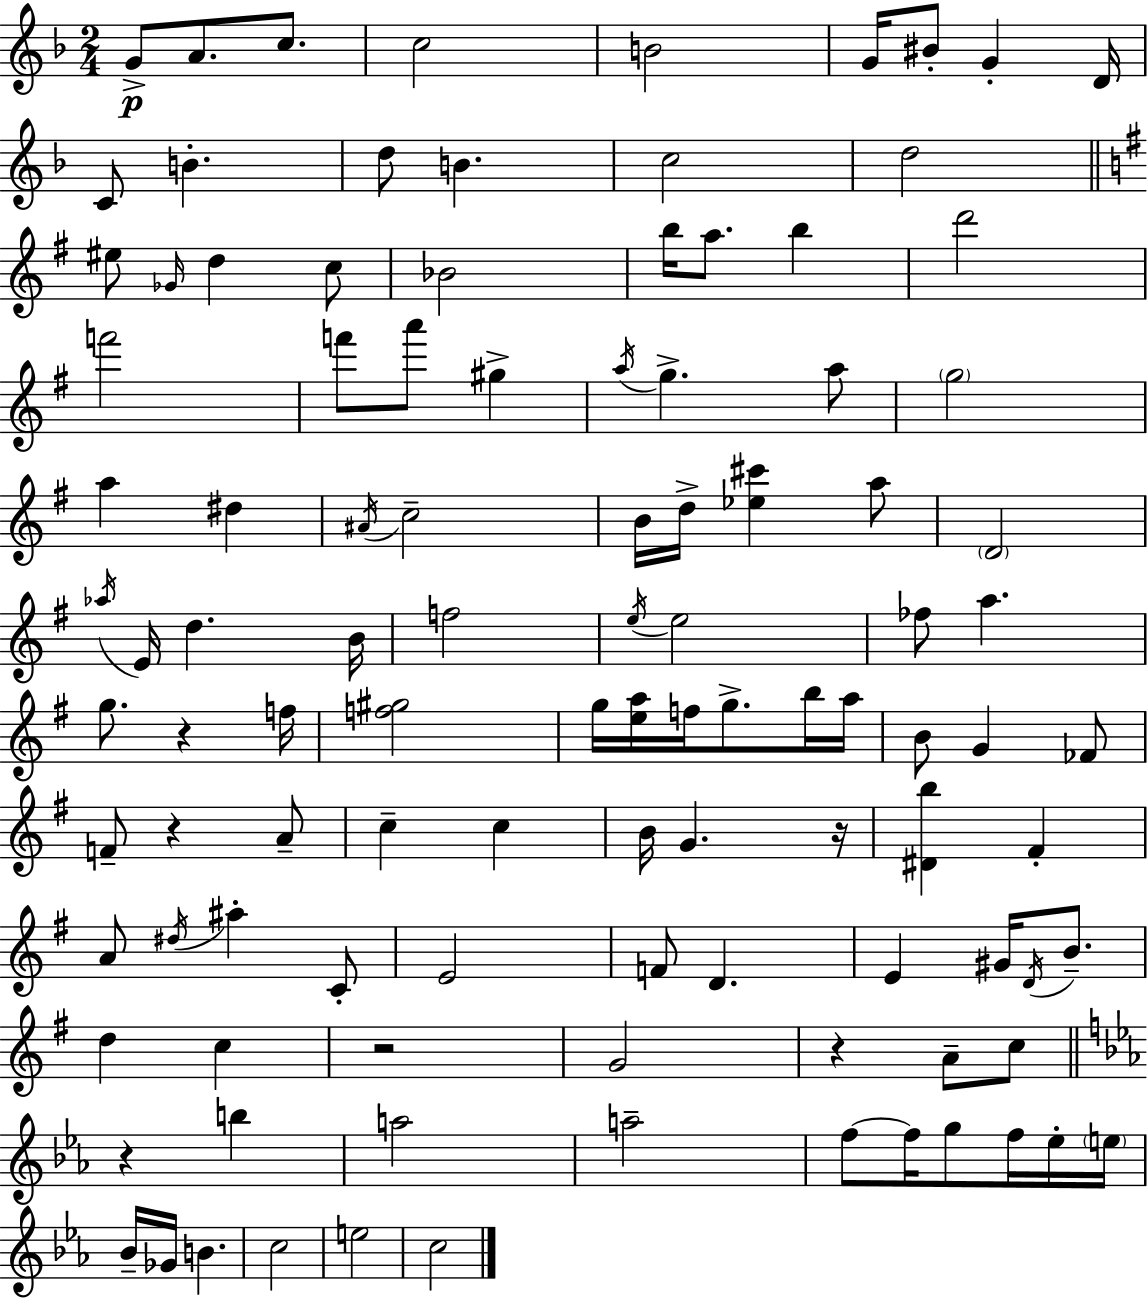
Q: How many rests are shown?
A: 6